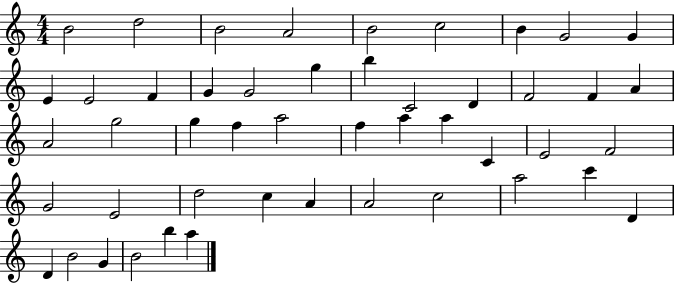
B4/h D5/h B4/h A4/h B4/h C5/h B4/q G4/h G4/q E4/q E4/h F4/q G4/q G4/h G5/q B5/q C4/h D4/q F4/h F4/q A4/q A4/h G5/h G5/q F5/q A5/h F5/q A5/q A5/q C4/q E4/h F4/h G4/h E4/h D5/h C5/q A4/q A4/h C5/h A5/h C6/q D4/q D4/q B4/h G4/q B4/h B5/q A5/q